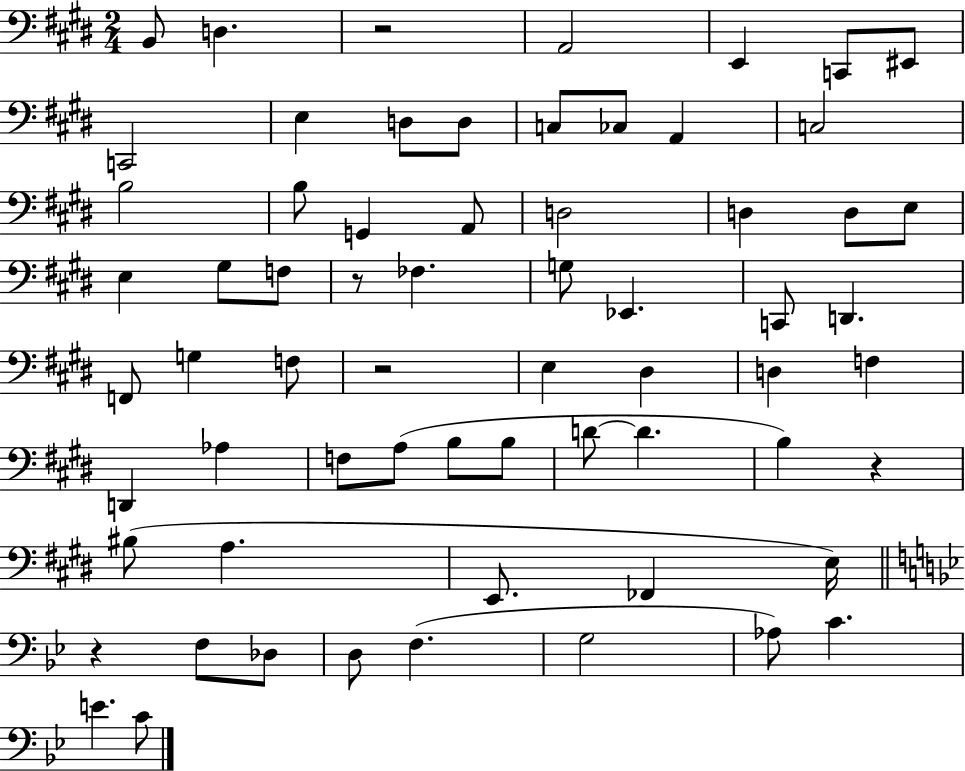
{
  \clef bass
  \numericTimeSignature
  \time 2/4
  \key e \major
  b,8 d4. | r2 | a,2 | e,4 c,8 eis,8 | \break c,2 | e4 d8 d8 | c8 ces8 a,4 | c2 | \break b2 | b8 g,4 a,8 | d2 | d4 d8 e8 | \break e4 gis8 f8 | r8 fes4. | g8 ees,4. | c,8 d,4. | \break f,8 g4 f8 | r2 | e4 dis4 | d4 f4 | \break d,4 aes4 | f8 a8( b8 b8 | d'8~ d'4. | b4) r4 | \break bis8( a4. | e,8. fes,4 e16) | \bar "||" \break \key g \minor r4 f8 des8 | d8 f4.( | g2 | aes8) c'4. | \break e'4. c'8 | \bar "|."
}